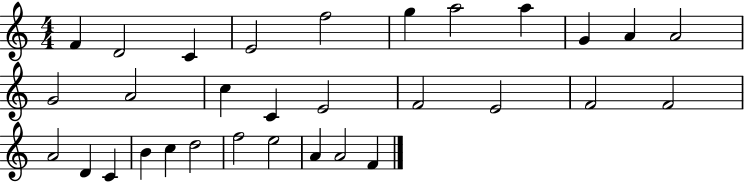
F4/q D4/h C4/q E4/h F5/h G5/q A5/h A5/q G4/q A4/q A4/h G4/h A4/h C5/q C4/q E4/h F4/h E4/h F4/h F4/h A4/h D4/q C4/q B4/q C5/q D5/h F5/h E5/h A4/q A4/h F4/q